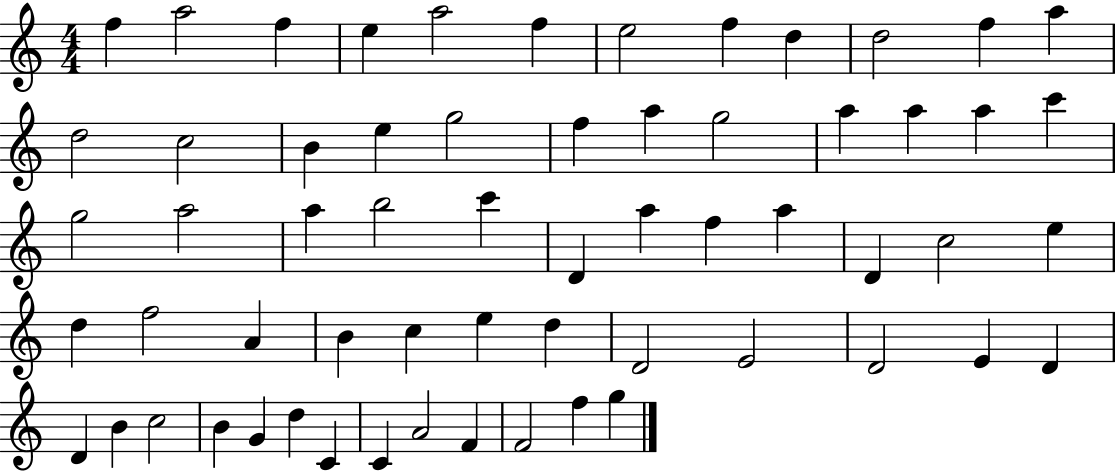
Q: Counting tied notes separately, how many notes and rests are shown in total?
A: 61